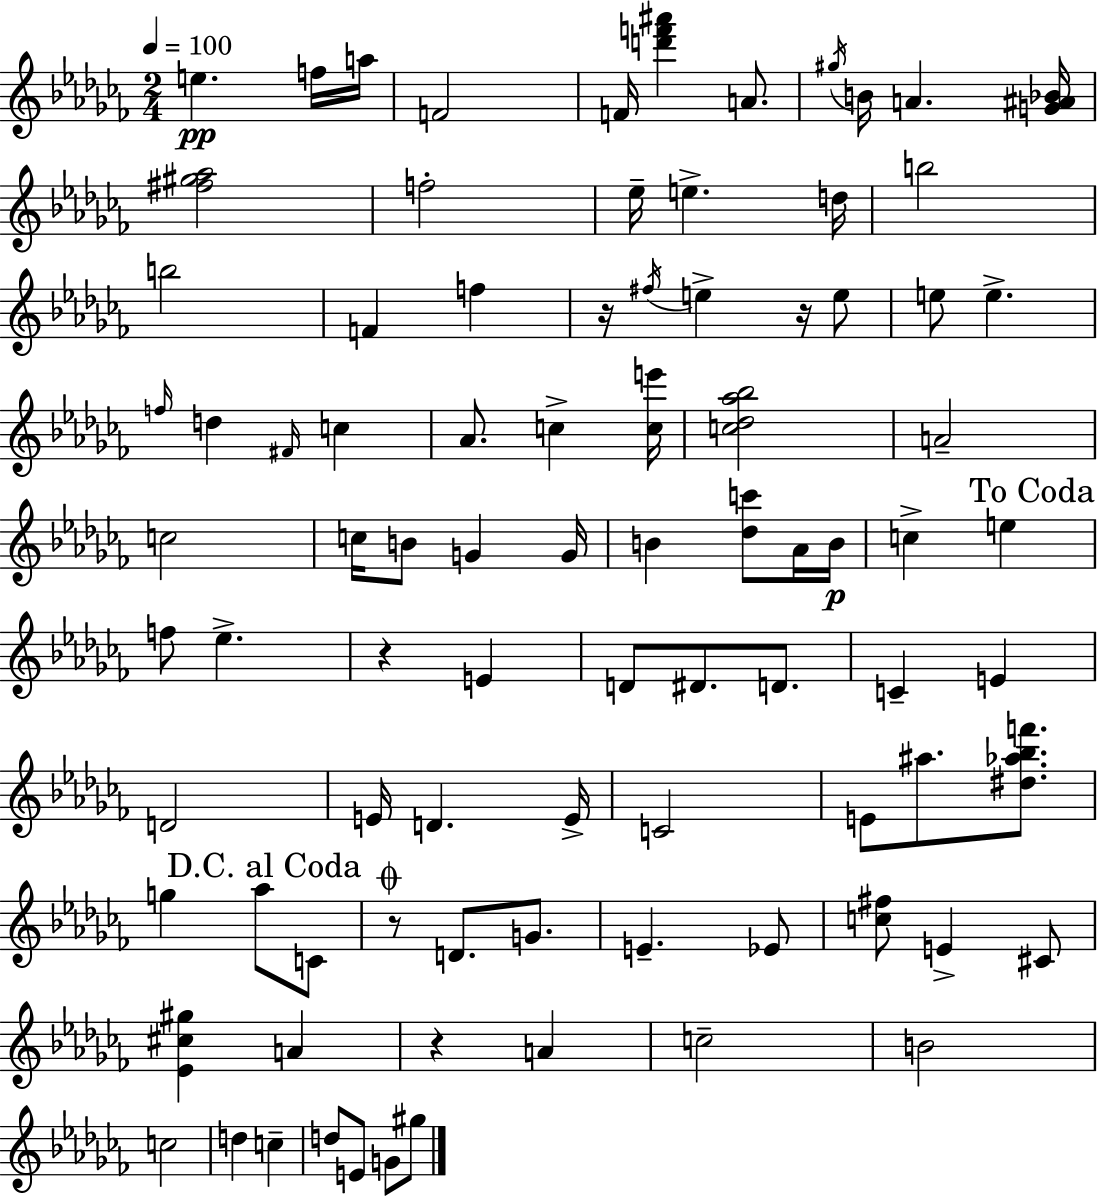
X:1
T:
M:2/4
L:1/8
Q:1/4=100
K:Abm
!pp!=e3 =f/2 =a/2 | =F4 | =F/2 [=d'=f'^a']2 =A3/2 | {/^g/2} =B/2 =A3 [=G^A_B]/2 |
[^f^ga]4 | .=f4 | !tenuto!e/2 !accent!=e3 =d/2 | =b4 |
=b4 | =F2 =f2 | z/2 {/^f/2} !accent!=e2 z/2 =e | =e !accent!=e3 |
{=f/2} =d2 {^F/2} =c2 | A3/2 !accent!=c2 [=c=e']/2 | [=cdab]4 | !tenuto!=A4 |
=c4 | =c/2 =B =G2 =G/2 | =B2 [d=c'] A/2 !p!=B/2 | !accent!=c2 =e2 "^To Coda"|
=f !accent!e3 | z2 =E2 | =D ^D3/2 =D3/2 | !tenuto!=C2 =E2 |
=D4 | =E/2 =D3 !accent!=E/2 | =C4 | =E ^a3/2 [^d_ab=f']3/2 |
=g2 a =C "^D.C. al Coda"| !coda!z =D3/2 =G3/2 | !tenuto!=E3 _E | [=c^f] !accent!=E2 ^C |
[E^c^g]2 =A2 | z2 =A2 | !tenuto!=c4 | =B4 |
=c4 | =d2 !tenuto!=c2 | =d =E =G ^g |]